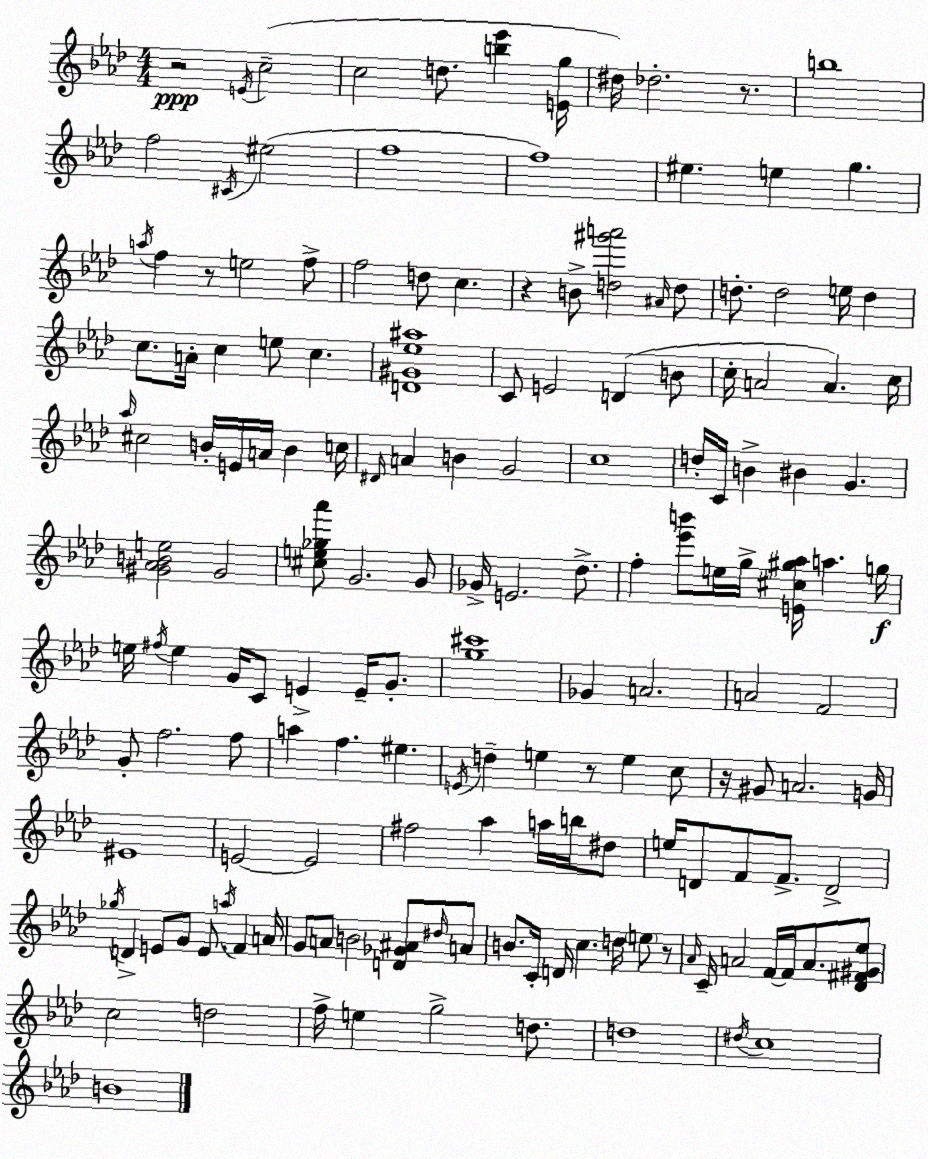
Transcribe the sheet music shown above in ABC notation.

X:1
T:
M:4/4
L:1/8
K:Fm
!ppp!z4 {/=E/2} (!tenuto!c4 | c4 =d3/2 [=be']2 [=Eg]/2 | ^d/2) ._d6 z3/2 | =b8 |
f4 {/^C/2} (^e4 | f8 | f8) | ^e3 =e2 g3 |
{/=a/2} f2 z =e4 !accent!f | f4 =d c3 | z2 !accent!=B [=d^g'=a']4 {^A/2} =d | .=d3/2 =d4 =e/2 =d2 |
c3/2 .=A/2 c2 =e c3 | [=D^Ge^a]8 | C =E4 (=D2 =B | .c/2 =A4 =A3) c/2 |
{a/2} ^c4 .=B/2 =E/2 =A/2 =B2 =c/2 | {^D/2} =A2 =B2 G4 | c8 | .=d/2 C/2 !accent!=B2 ^B2 G3 |
[^GA=B=e]4 ^G4 | [^c=e_ga'] =G6 =G | !accent!_G/2 =E6 !accent!d3/2 | .f2 [e'=b'] =e/2 !accent!g/2 [=E^c^ga]/2 =a3 !f!=g/2 |
=e/2 {/^f/2} =e2 G/2 C !accent!=E2 !tenuto!=E/2 .G3/2 | [g^c']8 | _G2 =A6 | =A4 F4 |
.G f6 f | =a2 f3 ^e3 | {/=E/2} !tenuto!=d2 =e2 z =e2 c | z/2 ^G =A6 =G/2 |
^E8 | =E4- =E4 | ^f4 a2 =a/2 =b/2 ^d | =e/2 =D F !accent!F3/2 !accent!=D4 |
{/_g/2} !accent!=D2 =E =G =E3/2 {/=a/2} F2 =A/2 | G =A =B4 [=D_G^A] {^d/2} =A | =B3/2 .C/2 =D/2 c3 =d/2 =e z | {A/2} !tenuto!C/2 =A4 F/2- F/2 =A3/2 [D^F^Ge] |
c4 =d4 | !accent!f/2 =e2 !accent!g4 =d3/2 | =d8 | {/^d/2} c8 |
=B8 |]